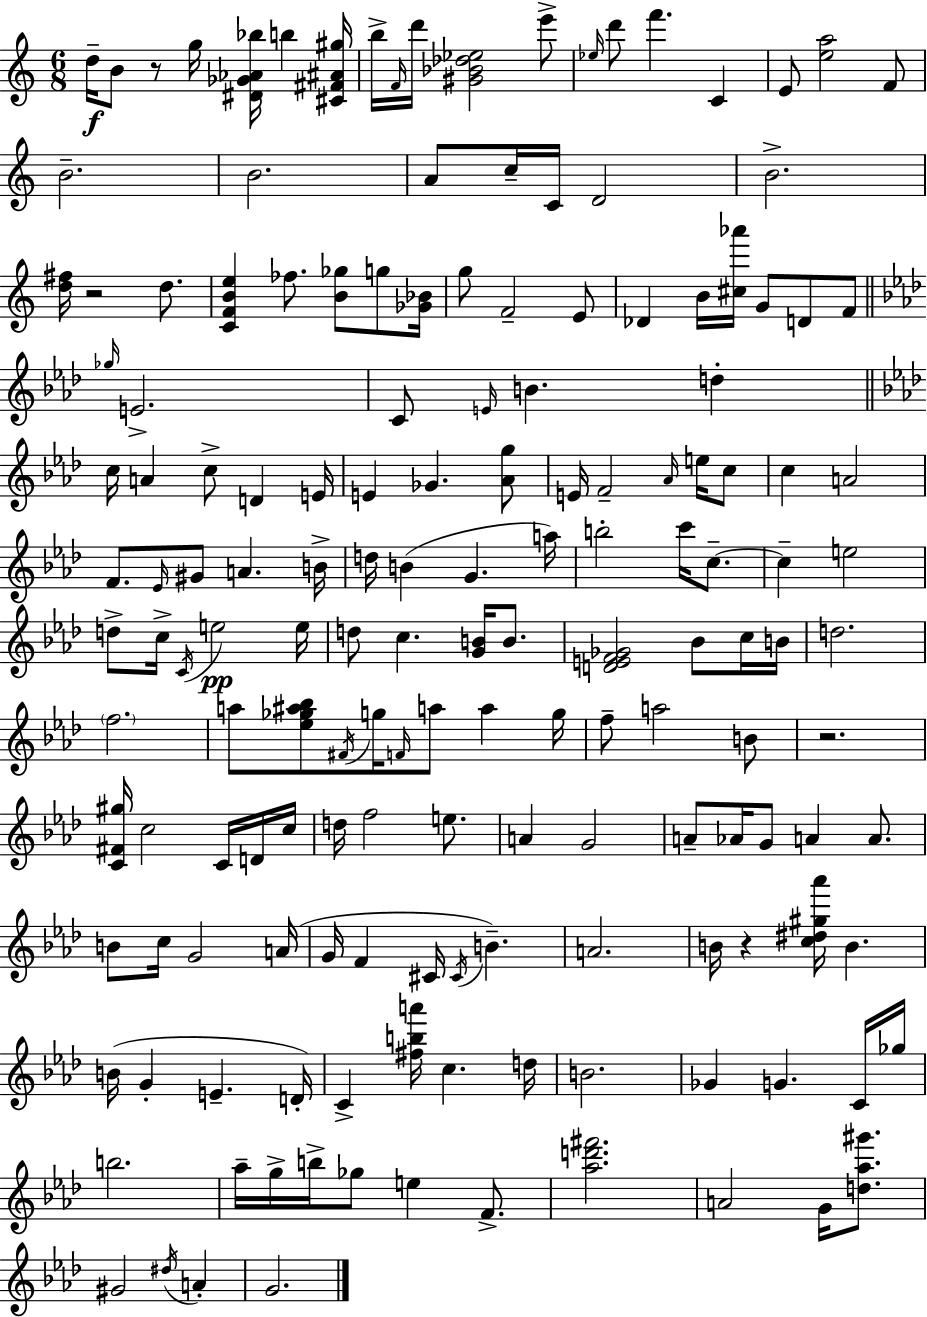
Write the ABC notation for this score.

X:1
T:
M:6/8
L:1/8
K:Am
!f!!tenuto!d/2 B z g/2 [^D_G_A_b]/2 =b2 [^C^F^A^g]/2 | !accent!b/2 {F/2} d'/2 [^G_B_d_e]4 !accent!=e' | {_e/2} d' f'3 C2 | E [ea]4 F |
!tenuto!B6 | B6 | A !tenuto!c/2 C/2 D4 | !accent!B6 |
[d^f]/2 z4 d3/2 | [CFBe]2 _f3/2 [B_g] =g [_G_B]/2 | g !tenuto!F4 E | _D2 B/2 [^c_a']/2 G =D F ||
K:Ab
{_g/2} !accent!=E6 | C {=E/2} =B3 .=d2 ||
K:Ab
c/2 =A2 !accent!c =D2 =E/2 | =E2 _G3 [A=g] | =E/2 !tenuto!F4 {A/2} =e/2 c | c2 =A4 |
F3/2 {E/2} ^G =A3 !accent!=B/2 | =d/2 (=B2 G3 =a/2) | .=b4 c'/2 !tenuto!c3/2- | !tenuto!c2 =e4 |
!accent!=d !accent!c/2 {/C/2} !pp!=e4 =e/2 | =d c3 [G=B]/2 =B3/2 | [=D=EF_G]4 B c/2 =B/2 | =d6 |
f6 | =a [e_g^ab] {/^F/2} =g/2 {=F/2} =a =a2 =g/2 | !tenuto!f =a4 =B | z6 |
[C^F^g]/2 c4 C/2 =D/2 c/2 | =d/2 f4 =e3/2 | =A2 G4 | !tenuto!=A _A/2 G =A2 =A3/2 |
=B c/2 G4 (=A/2 | G/2 F2 ^C/2 {/^C/2} !tenuto!=B3) | =A6 | =B/2 z2 [c^d^ga']/2 =B3 |
(=B/2 .G2 !tenuto!=E3 .=D/2) | !accent!C2 [^f=b=a']/2 c3 =d/2 | =B6 | _G2 =G3 C/2 _g/2 |
=b6 | !tenuto!a/2 !accent!g/2 !accent!=b/2 _g =e2 !accent!F3/2 | [a=d'^f']6 | =A4 G/2 [=d_a^g']3/2 |
^G4 {/^d/2} .=A2 | G6 |]